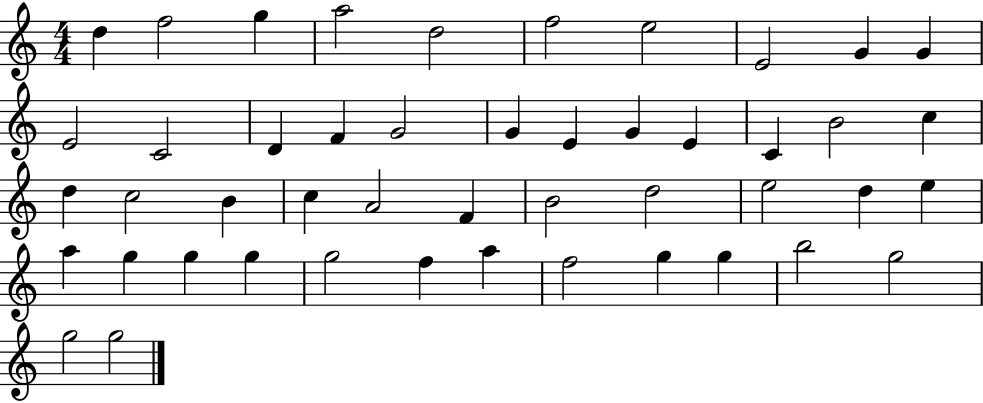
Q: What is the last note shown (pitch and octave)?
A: G5